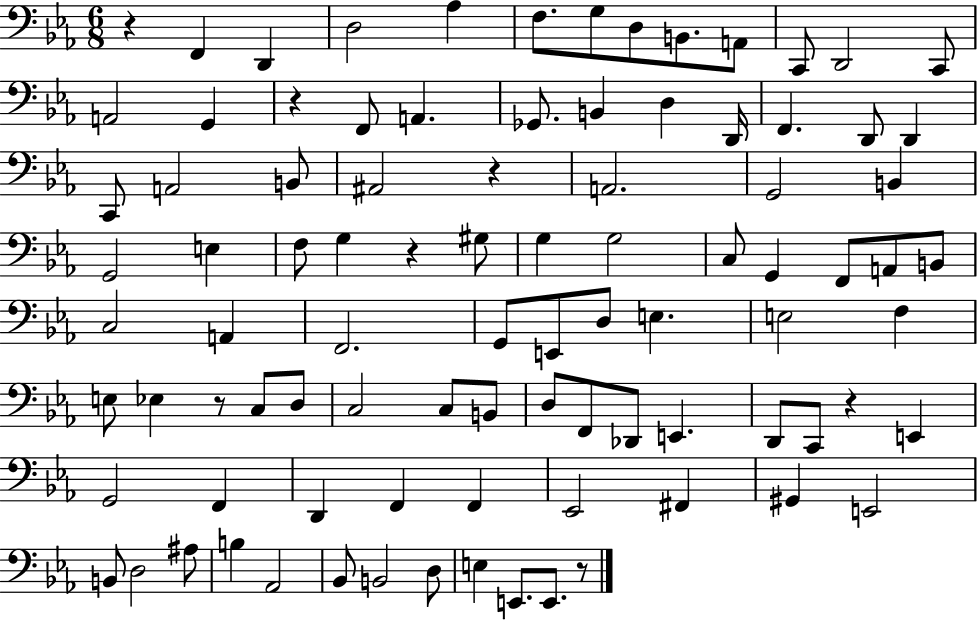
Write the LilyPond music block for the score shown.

{
  \clef bass
  \numericTimeSignature
  \time 6/8
  \key ees \major
  r4 f,4 d,4 | d2 aes4 | f8. g8 d8 b,8. a,8 | c,8 d,2 c,8 | \break a,2 g,4 | r4 f,8 a,4. | ges,8. b,4 d4 d,16 | f,4. d,8 d,4 | \break c,8 a,2 b,8 | ais,2 r4 | a,2. | g,2 b,4 | \break g,2 e4 | f8 g4 r4 gis8 | g4 g2 | c8 g,4 f,8 a,8 b,8 | \break c2 a,4 | f,2. | g,8 e,8 d8 e4. | e2 f4 | \break e8 ees4 r8 c8 d8 | c2 c8 b,8 | d8 f,8 des,8 e,4. | d,8 c,8 r4 e,4 | \break g,2 f,4 | d,4 f,4 f,4 | ees,2 fis,4 | gis,4 e,2 | \break b,8 d2 ais8 | b4 aes,2 | bes,8 b,2 d8 | e4 e,8. e,8. r8 | \break \bar "|."
}